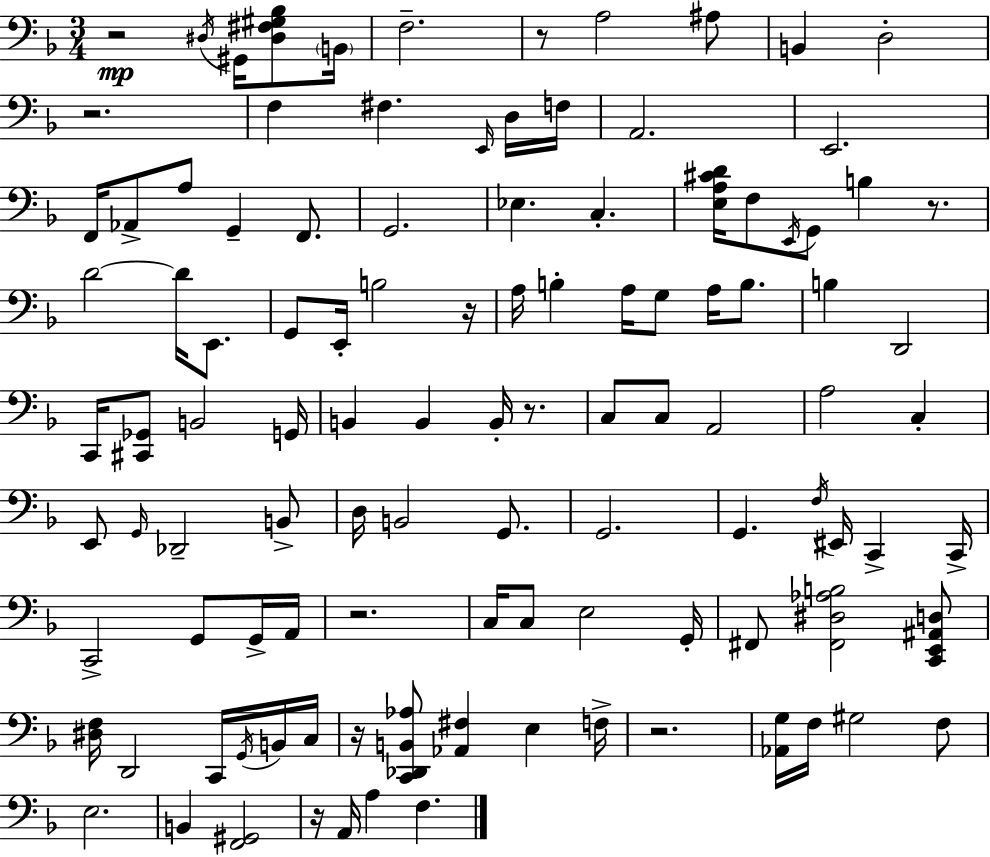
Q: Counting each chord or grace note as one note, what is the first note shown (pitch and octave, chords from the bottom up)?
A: D#3